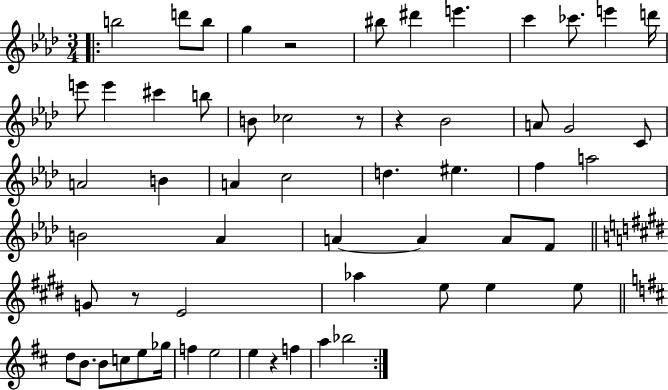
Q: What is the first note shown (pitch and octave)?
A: B5